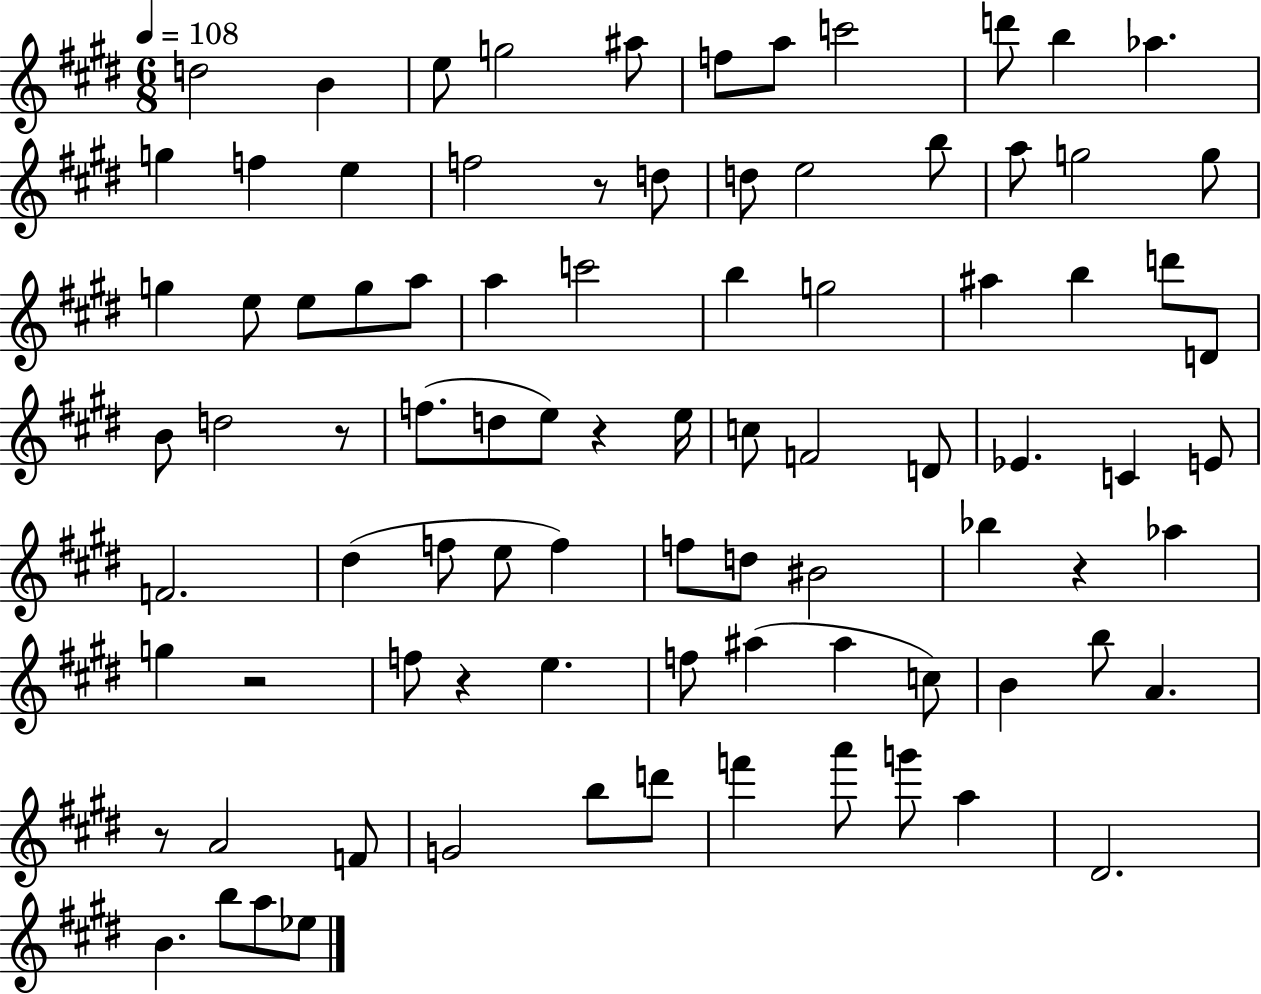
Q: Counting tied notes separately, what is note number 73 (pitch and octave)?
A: F6